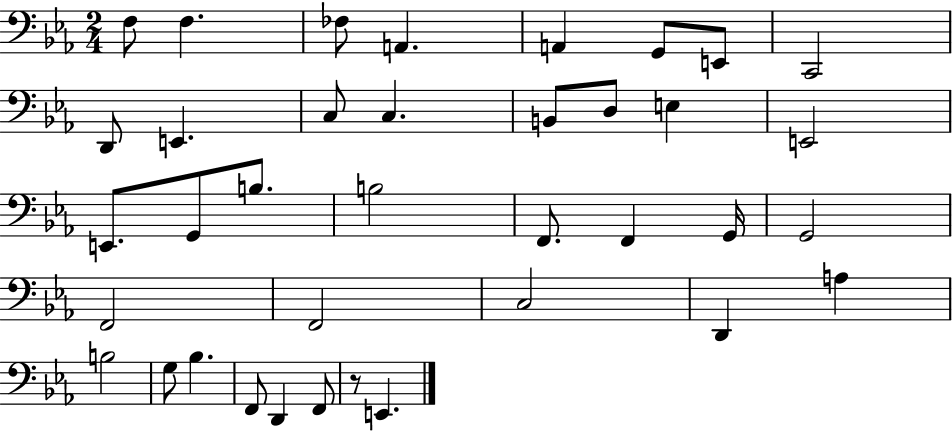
{
  \clef bass
  \numericTimeSignature
  \time 2/4
  \key ees \major
  f8 f4. | fes8 a,4. | a,4 g,8 e,8 | c,2 | \break d,8 e,4. | c8 c4. | b,8 d8 e4 | e,2 | \break e,8. g,8 b8. | b2 | f,8. f,4 g,16 | g,2 | \break f,2 | f,2 | c2 | d,4 a4 | \break b2 | g8 bes4. | f,8 d,4 f,8 | r8 e,4. | \break \bar "|."
}